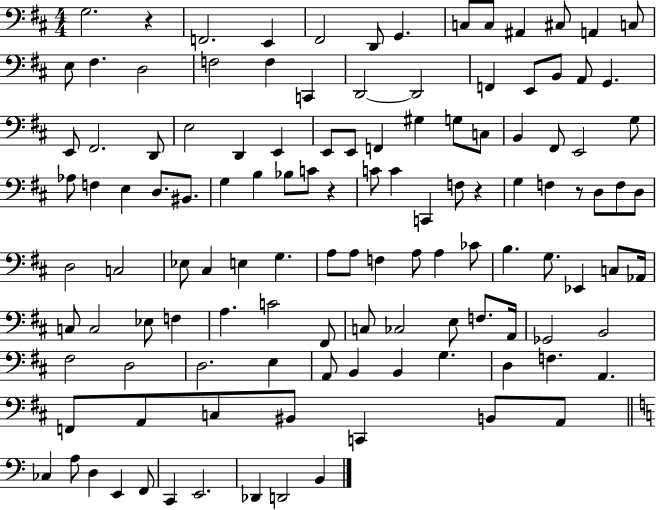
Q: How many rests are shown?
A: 4